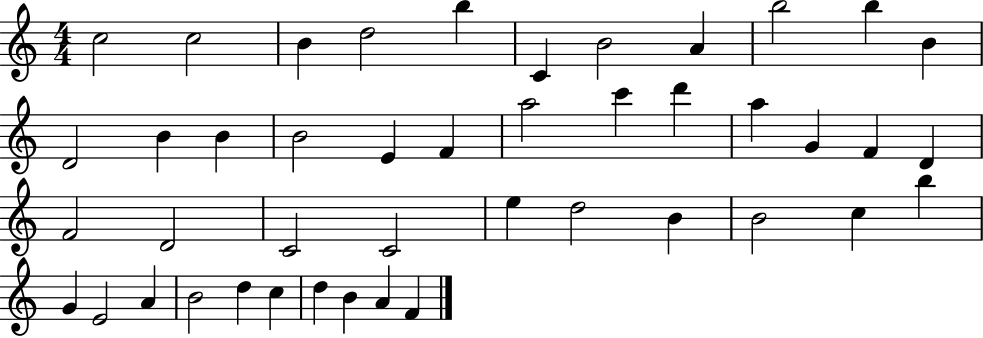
{
  \clef treble
  \numericTimeSignature
  \time 4/4
  \key c \major
  c''2 c''2 | b'4 d''2 b''4 | c'4 b'2 a'4 | b''2 b''4 b'4 | \break d'2 b'4 b'4 | b'2 e'4 f'4 | a''2 c'''4 d'''4 | a''4 g'4 f'4 d'4 | \break f'2 d'2 | c'2 c'2 | e''4 d''2 b'4 | b'2 c''4 b''4 | \break g'4 e'2 a'4 | b'2 d''4 c''4 | d''4 b'4 a'4 f'4 | \bar "|."
}